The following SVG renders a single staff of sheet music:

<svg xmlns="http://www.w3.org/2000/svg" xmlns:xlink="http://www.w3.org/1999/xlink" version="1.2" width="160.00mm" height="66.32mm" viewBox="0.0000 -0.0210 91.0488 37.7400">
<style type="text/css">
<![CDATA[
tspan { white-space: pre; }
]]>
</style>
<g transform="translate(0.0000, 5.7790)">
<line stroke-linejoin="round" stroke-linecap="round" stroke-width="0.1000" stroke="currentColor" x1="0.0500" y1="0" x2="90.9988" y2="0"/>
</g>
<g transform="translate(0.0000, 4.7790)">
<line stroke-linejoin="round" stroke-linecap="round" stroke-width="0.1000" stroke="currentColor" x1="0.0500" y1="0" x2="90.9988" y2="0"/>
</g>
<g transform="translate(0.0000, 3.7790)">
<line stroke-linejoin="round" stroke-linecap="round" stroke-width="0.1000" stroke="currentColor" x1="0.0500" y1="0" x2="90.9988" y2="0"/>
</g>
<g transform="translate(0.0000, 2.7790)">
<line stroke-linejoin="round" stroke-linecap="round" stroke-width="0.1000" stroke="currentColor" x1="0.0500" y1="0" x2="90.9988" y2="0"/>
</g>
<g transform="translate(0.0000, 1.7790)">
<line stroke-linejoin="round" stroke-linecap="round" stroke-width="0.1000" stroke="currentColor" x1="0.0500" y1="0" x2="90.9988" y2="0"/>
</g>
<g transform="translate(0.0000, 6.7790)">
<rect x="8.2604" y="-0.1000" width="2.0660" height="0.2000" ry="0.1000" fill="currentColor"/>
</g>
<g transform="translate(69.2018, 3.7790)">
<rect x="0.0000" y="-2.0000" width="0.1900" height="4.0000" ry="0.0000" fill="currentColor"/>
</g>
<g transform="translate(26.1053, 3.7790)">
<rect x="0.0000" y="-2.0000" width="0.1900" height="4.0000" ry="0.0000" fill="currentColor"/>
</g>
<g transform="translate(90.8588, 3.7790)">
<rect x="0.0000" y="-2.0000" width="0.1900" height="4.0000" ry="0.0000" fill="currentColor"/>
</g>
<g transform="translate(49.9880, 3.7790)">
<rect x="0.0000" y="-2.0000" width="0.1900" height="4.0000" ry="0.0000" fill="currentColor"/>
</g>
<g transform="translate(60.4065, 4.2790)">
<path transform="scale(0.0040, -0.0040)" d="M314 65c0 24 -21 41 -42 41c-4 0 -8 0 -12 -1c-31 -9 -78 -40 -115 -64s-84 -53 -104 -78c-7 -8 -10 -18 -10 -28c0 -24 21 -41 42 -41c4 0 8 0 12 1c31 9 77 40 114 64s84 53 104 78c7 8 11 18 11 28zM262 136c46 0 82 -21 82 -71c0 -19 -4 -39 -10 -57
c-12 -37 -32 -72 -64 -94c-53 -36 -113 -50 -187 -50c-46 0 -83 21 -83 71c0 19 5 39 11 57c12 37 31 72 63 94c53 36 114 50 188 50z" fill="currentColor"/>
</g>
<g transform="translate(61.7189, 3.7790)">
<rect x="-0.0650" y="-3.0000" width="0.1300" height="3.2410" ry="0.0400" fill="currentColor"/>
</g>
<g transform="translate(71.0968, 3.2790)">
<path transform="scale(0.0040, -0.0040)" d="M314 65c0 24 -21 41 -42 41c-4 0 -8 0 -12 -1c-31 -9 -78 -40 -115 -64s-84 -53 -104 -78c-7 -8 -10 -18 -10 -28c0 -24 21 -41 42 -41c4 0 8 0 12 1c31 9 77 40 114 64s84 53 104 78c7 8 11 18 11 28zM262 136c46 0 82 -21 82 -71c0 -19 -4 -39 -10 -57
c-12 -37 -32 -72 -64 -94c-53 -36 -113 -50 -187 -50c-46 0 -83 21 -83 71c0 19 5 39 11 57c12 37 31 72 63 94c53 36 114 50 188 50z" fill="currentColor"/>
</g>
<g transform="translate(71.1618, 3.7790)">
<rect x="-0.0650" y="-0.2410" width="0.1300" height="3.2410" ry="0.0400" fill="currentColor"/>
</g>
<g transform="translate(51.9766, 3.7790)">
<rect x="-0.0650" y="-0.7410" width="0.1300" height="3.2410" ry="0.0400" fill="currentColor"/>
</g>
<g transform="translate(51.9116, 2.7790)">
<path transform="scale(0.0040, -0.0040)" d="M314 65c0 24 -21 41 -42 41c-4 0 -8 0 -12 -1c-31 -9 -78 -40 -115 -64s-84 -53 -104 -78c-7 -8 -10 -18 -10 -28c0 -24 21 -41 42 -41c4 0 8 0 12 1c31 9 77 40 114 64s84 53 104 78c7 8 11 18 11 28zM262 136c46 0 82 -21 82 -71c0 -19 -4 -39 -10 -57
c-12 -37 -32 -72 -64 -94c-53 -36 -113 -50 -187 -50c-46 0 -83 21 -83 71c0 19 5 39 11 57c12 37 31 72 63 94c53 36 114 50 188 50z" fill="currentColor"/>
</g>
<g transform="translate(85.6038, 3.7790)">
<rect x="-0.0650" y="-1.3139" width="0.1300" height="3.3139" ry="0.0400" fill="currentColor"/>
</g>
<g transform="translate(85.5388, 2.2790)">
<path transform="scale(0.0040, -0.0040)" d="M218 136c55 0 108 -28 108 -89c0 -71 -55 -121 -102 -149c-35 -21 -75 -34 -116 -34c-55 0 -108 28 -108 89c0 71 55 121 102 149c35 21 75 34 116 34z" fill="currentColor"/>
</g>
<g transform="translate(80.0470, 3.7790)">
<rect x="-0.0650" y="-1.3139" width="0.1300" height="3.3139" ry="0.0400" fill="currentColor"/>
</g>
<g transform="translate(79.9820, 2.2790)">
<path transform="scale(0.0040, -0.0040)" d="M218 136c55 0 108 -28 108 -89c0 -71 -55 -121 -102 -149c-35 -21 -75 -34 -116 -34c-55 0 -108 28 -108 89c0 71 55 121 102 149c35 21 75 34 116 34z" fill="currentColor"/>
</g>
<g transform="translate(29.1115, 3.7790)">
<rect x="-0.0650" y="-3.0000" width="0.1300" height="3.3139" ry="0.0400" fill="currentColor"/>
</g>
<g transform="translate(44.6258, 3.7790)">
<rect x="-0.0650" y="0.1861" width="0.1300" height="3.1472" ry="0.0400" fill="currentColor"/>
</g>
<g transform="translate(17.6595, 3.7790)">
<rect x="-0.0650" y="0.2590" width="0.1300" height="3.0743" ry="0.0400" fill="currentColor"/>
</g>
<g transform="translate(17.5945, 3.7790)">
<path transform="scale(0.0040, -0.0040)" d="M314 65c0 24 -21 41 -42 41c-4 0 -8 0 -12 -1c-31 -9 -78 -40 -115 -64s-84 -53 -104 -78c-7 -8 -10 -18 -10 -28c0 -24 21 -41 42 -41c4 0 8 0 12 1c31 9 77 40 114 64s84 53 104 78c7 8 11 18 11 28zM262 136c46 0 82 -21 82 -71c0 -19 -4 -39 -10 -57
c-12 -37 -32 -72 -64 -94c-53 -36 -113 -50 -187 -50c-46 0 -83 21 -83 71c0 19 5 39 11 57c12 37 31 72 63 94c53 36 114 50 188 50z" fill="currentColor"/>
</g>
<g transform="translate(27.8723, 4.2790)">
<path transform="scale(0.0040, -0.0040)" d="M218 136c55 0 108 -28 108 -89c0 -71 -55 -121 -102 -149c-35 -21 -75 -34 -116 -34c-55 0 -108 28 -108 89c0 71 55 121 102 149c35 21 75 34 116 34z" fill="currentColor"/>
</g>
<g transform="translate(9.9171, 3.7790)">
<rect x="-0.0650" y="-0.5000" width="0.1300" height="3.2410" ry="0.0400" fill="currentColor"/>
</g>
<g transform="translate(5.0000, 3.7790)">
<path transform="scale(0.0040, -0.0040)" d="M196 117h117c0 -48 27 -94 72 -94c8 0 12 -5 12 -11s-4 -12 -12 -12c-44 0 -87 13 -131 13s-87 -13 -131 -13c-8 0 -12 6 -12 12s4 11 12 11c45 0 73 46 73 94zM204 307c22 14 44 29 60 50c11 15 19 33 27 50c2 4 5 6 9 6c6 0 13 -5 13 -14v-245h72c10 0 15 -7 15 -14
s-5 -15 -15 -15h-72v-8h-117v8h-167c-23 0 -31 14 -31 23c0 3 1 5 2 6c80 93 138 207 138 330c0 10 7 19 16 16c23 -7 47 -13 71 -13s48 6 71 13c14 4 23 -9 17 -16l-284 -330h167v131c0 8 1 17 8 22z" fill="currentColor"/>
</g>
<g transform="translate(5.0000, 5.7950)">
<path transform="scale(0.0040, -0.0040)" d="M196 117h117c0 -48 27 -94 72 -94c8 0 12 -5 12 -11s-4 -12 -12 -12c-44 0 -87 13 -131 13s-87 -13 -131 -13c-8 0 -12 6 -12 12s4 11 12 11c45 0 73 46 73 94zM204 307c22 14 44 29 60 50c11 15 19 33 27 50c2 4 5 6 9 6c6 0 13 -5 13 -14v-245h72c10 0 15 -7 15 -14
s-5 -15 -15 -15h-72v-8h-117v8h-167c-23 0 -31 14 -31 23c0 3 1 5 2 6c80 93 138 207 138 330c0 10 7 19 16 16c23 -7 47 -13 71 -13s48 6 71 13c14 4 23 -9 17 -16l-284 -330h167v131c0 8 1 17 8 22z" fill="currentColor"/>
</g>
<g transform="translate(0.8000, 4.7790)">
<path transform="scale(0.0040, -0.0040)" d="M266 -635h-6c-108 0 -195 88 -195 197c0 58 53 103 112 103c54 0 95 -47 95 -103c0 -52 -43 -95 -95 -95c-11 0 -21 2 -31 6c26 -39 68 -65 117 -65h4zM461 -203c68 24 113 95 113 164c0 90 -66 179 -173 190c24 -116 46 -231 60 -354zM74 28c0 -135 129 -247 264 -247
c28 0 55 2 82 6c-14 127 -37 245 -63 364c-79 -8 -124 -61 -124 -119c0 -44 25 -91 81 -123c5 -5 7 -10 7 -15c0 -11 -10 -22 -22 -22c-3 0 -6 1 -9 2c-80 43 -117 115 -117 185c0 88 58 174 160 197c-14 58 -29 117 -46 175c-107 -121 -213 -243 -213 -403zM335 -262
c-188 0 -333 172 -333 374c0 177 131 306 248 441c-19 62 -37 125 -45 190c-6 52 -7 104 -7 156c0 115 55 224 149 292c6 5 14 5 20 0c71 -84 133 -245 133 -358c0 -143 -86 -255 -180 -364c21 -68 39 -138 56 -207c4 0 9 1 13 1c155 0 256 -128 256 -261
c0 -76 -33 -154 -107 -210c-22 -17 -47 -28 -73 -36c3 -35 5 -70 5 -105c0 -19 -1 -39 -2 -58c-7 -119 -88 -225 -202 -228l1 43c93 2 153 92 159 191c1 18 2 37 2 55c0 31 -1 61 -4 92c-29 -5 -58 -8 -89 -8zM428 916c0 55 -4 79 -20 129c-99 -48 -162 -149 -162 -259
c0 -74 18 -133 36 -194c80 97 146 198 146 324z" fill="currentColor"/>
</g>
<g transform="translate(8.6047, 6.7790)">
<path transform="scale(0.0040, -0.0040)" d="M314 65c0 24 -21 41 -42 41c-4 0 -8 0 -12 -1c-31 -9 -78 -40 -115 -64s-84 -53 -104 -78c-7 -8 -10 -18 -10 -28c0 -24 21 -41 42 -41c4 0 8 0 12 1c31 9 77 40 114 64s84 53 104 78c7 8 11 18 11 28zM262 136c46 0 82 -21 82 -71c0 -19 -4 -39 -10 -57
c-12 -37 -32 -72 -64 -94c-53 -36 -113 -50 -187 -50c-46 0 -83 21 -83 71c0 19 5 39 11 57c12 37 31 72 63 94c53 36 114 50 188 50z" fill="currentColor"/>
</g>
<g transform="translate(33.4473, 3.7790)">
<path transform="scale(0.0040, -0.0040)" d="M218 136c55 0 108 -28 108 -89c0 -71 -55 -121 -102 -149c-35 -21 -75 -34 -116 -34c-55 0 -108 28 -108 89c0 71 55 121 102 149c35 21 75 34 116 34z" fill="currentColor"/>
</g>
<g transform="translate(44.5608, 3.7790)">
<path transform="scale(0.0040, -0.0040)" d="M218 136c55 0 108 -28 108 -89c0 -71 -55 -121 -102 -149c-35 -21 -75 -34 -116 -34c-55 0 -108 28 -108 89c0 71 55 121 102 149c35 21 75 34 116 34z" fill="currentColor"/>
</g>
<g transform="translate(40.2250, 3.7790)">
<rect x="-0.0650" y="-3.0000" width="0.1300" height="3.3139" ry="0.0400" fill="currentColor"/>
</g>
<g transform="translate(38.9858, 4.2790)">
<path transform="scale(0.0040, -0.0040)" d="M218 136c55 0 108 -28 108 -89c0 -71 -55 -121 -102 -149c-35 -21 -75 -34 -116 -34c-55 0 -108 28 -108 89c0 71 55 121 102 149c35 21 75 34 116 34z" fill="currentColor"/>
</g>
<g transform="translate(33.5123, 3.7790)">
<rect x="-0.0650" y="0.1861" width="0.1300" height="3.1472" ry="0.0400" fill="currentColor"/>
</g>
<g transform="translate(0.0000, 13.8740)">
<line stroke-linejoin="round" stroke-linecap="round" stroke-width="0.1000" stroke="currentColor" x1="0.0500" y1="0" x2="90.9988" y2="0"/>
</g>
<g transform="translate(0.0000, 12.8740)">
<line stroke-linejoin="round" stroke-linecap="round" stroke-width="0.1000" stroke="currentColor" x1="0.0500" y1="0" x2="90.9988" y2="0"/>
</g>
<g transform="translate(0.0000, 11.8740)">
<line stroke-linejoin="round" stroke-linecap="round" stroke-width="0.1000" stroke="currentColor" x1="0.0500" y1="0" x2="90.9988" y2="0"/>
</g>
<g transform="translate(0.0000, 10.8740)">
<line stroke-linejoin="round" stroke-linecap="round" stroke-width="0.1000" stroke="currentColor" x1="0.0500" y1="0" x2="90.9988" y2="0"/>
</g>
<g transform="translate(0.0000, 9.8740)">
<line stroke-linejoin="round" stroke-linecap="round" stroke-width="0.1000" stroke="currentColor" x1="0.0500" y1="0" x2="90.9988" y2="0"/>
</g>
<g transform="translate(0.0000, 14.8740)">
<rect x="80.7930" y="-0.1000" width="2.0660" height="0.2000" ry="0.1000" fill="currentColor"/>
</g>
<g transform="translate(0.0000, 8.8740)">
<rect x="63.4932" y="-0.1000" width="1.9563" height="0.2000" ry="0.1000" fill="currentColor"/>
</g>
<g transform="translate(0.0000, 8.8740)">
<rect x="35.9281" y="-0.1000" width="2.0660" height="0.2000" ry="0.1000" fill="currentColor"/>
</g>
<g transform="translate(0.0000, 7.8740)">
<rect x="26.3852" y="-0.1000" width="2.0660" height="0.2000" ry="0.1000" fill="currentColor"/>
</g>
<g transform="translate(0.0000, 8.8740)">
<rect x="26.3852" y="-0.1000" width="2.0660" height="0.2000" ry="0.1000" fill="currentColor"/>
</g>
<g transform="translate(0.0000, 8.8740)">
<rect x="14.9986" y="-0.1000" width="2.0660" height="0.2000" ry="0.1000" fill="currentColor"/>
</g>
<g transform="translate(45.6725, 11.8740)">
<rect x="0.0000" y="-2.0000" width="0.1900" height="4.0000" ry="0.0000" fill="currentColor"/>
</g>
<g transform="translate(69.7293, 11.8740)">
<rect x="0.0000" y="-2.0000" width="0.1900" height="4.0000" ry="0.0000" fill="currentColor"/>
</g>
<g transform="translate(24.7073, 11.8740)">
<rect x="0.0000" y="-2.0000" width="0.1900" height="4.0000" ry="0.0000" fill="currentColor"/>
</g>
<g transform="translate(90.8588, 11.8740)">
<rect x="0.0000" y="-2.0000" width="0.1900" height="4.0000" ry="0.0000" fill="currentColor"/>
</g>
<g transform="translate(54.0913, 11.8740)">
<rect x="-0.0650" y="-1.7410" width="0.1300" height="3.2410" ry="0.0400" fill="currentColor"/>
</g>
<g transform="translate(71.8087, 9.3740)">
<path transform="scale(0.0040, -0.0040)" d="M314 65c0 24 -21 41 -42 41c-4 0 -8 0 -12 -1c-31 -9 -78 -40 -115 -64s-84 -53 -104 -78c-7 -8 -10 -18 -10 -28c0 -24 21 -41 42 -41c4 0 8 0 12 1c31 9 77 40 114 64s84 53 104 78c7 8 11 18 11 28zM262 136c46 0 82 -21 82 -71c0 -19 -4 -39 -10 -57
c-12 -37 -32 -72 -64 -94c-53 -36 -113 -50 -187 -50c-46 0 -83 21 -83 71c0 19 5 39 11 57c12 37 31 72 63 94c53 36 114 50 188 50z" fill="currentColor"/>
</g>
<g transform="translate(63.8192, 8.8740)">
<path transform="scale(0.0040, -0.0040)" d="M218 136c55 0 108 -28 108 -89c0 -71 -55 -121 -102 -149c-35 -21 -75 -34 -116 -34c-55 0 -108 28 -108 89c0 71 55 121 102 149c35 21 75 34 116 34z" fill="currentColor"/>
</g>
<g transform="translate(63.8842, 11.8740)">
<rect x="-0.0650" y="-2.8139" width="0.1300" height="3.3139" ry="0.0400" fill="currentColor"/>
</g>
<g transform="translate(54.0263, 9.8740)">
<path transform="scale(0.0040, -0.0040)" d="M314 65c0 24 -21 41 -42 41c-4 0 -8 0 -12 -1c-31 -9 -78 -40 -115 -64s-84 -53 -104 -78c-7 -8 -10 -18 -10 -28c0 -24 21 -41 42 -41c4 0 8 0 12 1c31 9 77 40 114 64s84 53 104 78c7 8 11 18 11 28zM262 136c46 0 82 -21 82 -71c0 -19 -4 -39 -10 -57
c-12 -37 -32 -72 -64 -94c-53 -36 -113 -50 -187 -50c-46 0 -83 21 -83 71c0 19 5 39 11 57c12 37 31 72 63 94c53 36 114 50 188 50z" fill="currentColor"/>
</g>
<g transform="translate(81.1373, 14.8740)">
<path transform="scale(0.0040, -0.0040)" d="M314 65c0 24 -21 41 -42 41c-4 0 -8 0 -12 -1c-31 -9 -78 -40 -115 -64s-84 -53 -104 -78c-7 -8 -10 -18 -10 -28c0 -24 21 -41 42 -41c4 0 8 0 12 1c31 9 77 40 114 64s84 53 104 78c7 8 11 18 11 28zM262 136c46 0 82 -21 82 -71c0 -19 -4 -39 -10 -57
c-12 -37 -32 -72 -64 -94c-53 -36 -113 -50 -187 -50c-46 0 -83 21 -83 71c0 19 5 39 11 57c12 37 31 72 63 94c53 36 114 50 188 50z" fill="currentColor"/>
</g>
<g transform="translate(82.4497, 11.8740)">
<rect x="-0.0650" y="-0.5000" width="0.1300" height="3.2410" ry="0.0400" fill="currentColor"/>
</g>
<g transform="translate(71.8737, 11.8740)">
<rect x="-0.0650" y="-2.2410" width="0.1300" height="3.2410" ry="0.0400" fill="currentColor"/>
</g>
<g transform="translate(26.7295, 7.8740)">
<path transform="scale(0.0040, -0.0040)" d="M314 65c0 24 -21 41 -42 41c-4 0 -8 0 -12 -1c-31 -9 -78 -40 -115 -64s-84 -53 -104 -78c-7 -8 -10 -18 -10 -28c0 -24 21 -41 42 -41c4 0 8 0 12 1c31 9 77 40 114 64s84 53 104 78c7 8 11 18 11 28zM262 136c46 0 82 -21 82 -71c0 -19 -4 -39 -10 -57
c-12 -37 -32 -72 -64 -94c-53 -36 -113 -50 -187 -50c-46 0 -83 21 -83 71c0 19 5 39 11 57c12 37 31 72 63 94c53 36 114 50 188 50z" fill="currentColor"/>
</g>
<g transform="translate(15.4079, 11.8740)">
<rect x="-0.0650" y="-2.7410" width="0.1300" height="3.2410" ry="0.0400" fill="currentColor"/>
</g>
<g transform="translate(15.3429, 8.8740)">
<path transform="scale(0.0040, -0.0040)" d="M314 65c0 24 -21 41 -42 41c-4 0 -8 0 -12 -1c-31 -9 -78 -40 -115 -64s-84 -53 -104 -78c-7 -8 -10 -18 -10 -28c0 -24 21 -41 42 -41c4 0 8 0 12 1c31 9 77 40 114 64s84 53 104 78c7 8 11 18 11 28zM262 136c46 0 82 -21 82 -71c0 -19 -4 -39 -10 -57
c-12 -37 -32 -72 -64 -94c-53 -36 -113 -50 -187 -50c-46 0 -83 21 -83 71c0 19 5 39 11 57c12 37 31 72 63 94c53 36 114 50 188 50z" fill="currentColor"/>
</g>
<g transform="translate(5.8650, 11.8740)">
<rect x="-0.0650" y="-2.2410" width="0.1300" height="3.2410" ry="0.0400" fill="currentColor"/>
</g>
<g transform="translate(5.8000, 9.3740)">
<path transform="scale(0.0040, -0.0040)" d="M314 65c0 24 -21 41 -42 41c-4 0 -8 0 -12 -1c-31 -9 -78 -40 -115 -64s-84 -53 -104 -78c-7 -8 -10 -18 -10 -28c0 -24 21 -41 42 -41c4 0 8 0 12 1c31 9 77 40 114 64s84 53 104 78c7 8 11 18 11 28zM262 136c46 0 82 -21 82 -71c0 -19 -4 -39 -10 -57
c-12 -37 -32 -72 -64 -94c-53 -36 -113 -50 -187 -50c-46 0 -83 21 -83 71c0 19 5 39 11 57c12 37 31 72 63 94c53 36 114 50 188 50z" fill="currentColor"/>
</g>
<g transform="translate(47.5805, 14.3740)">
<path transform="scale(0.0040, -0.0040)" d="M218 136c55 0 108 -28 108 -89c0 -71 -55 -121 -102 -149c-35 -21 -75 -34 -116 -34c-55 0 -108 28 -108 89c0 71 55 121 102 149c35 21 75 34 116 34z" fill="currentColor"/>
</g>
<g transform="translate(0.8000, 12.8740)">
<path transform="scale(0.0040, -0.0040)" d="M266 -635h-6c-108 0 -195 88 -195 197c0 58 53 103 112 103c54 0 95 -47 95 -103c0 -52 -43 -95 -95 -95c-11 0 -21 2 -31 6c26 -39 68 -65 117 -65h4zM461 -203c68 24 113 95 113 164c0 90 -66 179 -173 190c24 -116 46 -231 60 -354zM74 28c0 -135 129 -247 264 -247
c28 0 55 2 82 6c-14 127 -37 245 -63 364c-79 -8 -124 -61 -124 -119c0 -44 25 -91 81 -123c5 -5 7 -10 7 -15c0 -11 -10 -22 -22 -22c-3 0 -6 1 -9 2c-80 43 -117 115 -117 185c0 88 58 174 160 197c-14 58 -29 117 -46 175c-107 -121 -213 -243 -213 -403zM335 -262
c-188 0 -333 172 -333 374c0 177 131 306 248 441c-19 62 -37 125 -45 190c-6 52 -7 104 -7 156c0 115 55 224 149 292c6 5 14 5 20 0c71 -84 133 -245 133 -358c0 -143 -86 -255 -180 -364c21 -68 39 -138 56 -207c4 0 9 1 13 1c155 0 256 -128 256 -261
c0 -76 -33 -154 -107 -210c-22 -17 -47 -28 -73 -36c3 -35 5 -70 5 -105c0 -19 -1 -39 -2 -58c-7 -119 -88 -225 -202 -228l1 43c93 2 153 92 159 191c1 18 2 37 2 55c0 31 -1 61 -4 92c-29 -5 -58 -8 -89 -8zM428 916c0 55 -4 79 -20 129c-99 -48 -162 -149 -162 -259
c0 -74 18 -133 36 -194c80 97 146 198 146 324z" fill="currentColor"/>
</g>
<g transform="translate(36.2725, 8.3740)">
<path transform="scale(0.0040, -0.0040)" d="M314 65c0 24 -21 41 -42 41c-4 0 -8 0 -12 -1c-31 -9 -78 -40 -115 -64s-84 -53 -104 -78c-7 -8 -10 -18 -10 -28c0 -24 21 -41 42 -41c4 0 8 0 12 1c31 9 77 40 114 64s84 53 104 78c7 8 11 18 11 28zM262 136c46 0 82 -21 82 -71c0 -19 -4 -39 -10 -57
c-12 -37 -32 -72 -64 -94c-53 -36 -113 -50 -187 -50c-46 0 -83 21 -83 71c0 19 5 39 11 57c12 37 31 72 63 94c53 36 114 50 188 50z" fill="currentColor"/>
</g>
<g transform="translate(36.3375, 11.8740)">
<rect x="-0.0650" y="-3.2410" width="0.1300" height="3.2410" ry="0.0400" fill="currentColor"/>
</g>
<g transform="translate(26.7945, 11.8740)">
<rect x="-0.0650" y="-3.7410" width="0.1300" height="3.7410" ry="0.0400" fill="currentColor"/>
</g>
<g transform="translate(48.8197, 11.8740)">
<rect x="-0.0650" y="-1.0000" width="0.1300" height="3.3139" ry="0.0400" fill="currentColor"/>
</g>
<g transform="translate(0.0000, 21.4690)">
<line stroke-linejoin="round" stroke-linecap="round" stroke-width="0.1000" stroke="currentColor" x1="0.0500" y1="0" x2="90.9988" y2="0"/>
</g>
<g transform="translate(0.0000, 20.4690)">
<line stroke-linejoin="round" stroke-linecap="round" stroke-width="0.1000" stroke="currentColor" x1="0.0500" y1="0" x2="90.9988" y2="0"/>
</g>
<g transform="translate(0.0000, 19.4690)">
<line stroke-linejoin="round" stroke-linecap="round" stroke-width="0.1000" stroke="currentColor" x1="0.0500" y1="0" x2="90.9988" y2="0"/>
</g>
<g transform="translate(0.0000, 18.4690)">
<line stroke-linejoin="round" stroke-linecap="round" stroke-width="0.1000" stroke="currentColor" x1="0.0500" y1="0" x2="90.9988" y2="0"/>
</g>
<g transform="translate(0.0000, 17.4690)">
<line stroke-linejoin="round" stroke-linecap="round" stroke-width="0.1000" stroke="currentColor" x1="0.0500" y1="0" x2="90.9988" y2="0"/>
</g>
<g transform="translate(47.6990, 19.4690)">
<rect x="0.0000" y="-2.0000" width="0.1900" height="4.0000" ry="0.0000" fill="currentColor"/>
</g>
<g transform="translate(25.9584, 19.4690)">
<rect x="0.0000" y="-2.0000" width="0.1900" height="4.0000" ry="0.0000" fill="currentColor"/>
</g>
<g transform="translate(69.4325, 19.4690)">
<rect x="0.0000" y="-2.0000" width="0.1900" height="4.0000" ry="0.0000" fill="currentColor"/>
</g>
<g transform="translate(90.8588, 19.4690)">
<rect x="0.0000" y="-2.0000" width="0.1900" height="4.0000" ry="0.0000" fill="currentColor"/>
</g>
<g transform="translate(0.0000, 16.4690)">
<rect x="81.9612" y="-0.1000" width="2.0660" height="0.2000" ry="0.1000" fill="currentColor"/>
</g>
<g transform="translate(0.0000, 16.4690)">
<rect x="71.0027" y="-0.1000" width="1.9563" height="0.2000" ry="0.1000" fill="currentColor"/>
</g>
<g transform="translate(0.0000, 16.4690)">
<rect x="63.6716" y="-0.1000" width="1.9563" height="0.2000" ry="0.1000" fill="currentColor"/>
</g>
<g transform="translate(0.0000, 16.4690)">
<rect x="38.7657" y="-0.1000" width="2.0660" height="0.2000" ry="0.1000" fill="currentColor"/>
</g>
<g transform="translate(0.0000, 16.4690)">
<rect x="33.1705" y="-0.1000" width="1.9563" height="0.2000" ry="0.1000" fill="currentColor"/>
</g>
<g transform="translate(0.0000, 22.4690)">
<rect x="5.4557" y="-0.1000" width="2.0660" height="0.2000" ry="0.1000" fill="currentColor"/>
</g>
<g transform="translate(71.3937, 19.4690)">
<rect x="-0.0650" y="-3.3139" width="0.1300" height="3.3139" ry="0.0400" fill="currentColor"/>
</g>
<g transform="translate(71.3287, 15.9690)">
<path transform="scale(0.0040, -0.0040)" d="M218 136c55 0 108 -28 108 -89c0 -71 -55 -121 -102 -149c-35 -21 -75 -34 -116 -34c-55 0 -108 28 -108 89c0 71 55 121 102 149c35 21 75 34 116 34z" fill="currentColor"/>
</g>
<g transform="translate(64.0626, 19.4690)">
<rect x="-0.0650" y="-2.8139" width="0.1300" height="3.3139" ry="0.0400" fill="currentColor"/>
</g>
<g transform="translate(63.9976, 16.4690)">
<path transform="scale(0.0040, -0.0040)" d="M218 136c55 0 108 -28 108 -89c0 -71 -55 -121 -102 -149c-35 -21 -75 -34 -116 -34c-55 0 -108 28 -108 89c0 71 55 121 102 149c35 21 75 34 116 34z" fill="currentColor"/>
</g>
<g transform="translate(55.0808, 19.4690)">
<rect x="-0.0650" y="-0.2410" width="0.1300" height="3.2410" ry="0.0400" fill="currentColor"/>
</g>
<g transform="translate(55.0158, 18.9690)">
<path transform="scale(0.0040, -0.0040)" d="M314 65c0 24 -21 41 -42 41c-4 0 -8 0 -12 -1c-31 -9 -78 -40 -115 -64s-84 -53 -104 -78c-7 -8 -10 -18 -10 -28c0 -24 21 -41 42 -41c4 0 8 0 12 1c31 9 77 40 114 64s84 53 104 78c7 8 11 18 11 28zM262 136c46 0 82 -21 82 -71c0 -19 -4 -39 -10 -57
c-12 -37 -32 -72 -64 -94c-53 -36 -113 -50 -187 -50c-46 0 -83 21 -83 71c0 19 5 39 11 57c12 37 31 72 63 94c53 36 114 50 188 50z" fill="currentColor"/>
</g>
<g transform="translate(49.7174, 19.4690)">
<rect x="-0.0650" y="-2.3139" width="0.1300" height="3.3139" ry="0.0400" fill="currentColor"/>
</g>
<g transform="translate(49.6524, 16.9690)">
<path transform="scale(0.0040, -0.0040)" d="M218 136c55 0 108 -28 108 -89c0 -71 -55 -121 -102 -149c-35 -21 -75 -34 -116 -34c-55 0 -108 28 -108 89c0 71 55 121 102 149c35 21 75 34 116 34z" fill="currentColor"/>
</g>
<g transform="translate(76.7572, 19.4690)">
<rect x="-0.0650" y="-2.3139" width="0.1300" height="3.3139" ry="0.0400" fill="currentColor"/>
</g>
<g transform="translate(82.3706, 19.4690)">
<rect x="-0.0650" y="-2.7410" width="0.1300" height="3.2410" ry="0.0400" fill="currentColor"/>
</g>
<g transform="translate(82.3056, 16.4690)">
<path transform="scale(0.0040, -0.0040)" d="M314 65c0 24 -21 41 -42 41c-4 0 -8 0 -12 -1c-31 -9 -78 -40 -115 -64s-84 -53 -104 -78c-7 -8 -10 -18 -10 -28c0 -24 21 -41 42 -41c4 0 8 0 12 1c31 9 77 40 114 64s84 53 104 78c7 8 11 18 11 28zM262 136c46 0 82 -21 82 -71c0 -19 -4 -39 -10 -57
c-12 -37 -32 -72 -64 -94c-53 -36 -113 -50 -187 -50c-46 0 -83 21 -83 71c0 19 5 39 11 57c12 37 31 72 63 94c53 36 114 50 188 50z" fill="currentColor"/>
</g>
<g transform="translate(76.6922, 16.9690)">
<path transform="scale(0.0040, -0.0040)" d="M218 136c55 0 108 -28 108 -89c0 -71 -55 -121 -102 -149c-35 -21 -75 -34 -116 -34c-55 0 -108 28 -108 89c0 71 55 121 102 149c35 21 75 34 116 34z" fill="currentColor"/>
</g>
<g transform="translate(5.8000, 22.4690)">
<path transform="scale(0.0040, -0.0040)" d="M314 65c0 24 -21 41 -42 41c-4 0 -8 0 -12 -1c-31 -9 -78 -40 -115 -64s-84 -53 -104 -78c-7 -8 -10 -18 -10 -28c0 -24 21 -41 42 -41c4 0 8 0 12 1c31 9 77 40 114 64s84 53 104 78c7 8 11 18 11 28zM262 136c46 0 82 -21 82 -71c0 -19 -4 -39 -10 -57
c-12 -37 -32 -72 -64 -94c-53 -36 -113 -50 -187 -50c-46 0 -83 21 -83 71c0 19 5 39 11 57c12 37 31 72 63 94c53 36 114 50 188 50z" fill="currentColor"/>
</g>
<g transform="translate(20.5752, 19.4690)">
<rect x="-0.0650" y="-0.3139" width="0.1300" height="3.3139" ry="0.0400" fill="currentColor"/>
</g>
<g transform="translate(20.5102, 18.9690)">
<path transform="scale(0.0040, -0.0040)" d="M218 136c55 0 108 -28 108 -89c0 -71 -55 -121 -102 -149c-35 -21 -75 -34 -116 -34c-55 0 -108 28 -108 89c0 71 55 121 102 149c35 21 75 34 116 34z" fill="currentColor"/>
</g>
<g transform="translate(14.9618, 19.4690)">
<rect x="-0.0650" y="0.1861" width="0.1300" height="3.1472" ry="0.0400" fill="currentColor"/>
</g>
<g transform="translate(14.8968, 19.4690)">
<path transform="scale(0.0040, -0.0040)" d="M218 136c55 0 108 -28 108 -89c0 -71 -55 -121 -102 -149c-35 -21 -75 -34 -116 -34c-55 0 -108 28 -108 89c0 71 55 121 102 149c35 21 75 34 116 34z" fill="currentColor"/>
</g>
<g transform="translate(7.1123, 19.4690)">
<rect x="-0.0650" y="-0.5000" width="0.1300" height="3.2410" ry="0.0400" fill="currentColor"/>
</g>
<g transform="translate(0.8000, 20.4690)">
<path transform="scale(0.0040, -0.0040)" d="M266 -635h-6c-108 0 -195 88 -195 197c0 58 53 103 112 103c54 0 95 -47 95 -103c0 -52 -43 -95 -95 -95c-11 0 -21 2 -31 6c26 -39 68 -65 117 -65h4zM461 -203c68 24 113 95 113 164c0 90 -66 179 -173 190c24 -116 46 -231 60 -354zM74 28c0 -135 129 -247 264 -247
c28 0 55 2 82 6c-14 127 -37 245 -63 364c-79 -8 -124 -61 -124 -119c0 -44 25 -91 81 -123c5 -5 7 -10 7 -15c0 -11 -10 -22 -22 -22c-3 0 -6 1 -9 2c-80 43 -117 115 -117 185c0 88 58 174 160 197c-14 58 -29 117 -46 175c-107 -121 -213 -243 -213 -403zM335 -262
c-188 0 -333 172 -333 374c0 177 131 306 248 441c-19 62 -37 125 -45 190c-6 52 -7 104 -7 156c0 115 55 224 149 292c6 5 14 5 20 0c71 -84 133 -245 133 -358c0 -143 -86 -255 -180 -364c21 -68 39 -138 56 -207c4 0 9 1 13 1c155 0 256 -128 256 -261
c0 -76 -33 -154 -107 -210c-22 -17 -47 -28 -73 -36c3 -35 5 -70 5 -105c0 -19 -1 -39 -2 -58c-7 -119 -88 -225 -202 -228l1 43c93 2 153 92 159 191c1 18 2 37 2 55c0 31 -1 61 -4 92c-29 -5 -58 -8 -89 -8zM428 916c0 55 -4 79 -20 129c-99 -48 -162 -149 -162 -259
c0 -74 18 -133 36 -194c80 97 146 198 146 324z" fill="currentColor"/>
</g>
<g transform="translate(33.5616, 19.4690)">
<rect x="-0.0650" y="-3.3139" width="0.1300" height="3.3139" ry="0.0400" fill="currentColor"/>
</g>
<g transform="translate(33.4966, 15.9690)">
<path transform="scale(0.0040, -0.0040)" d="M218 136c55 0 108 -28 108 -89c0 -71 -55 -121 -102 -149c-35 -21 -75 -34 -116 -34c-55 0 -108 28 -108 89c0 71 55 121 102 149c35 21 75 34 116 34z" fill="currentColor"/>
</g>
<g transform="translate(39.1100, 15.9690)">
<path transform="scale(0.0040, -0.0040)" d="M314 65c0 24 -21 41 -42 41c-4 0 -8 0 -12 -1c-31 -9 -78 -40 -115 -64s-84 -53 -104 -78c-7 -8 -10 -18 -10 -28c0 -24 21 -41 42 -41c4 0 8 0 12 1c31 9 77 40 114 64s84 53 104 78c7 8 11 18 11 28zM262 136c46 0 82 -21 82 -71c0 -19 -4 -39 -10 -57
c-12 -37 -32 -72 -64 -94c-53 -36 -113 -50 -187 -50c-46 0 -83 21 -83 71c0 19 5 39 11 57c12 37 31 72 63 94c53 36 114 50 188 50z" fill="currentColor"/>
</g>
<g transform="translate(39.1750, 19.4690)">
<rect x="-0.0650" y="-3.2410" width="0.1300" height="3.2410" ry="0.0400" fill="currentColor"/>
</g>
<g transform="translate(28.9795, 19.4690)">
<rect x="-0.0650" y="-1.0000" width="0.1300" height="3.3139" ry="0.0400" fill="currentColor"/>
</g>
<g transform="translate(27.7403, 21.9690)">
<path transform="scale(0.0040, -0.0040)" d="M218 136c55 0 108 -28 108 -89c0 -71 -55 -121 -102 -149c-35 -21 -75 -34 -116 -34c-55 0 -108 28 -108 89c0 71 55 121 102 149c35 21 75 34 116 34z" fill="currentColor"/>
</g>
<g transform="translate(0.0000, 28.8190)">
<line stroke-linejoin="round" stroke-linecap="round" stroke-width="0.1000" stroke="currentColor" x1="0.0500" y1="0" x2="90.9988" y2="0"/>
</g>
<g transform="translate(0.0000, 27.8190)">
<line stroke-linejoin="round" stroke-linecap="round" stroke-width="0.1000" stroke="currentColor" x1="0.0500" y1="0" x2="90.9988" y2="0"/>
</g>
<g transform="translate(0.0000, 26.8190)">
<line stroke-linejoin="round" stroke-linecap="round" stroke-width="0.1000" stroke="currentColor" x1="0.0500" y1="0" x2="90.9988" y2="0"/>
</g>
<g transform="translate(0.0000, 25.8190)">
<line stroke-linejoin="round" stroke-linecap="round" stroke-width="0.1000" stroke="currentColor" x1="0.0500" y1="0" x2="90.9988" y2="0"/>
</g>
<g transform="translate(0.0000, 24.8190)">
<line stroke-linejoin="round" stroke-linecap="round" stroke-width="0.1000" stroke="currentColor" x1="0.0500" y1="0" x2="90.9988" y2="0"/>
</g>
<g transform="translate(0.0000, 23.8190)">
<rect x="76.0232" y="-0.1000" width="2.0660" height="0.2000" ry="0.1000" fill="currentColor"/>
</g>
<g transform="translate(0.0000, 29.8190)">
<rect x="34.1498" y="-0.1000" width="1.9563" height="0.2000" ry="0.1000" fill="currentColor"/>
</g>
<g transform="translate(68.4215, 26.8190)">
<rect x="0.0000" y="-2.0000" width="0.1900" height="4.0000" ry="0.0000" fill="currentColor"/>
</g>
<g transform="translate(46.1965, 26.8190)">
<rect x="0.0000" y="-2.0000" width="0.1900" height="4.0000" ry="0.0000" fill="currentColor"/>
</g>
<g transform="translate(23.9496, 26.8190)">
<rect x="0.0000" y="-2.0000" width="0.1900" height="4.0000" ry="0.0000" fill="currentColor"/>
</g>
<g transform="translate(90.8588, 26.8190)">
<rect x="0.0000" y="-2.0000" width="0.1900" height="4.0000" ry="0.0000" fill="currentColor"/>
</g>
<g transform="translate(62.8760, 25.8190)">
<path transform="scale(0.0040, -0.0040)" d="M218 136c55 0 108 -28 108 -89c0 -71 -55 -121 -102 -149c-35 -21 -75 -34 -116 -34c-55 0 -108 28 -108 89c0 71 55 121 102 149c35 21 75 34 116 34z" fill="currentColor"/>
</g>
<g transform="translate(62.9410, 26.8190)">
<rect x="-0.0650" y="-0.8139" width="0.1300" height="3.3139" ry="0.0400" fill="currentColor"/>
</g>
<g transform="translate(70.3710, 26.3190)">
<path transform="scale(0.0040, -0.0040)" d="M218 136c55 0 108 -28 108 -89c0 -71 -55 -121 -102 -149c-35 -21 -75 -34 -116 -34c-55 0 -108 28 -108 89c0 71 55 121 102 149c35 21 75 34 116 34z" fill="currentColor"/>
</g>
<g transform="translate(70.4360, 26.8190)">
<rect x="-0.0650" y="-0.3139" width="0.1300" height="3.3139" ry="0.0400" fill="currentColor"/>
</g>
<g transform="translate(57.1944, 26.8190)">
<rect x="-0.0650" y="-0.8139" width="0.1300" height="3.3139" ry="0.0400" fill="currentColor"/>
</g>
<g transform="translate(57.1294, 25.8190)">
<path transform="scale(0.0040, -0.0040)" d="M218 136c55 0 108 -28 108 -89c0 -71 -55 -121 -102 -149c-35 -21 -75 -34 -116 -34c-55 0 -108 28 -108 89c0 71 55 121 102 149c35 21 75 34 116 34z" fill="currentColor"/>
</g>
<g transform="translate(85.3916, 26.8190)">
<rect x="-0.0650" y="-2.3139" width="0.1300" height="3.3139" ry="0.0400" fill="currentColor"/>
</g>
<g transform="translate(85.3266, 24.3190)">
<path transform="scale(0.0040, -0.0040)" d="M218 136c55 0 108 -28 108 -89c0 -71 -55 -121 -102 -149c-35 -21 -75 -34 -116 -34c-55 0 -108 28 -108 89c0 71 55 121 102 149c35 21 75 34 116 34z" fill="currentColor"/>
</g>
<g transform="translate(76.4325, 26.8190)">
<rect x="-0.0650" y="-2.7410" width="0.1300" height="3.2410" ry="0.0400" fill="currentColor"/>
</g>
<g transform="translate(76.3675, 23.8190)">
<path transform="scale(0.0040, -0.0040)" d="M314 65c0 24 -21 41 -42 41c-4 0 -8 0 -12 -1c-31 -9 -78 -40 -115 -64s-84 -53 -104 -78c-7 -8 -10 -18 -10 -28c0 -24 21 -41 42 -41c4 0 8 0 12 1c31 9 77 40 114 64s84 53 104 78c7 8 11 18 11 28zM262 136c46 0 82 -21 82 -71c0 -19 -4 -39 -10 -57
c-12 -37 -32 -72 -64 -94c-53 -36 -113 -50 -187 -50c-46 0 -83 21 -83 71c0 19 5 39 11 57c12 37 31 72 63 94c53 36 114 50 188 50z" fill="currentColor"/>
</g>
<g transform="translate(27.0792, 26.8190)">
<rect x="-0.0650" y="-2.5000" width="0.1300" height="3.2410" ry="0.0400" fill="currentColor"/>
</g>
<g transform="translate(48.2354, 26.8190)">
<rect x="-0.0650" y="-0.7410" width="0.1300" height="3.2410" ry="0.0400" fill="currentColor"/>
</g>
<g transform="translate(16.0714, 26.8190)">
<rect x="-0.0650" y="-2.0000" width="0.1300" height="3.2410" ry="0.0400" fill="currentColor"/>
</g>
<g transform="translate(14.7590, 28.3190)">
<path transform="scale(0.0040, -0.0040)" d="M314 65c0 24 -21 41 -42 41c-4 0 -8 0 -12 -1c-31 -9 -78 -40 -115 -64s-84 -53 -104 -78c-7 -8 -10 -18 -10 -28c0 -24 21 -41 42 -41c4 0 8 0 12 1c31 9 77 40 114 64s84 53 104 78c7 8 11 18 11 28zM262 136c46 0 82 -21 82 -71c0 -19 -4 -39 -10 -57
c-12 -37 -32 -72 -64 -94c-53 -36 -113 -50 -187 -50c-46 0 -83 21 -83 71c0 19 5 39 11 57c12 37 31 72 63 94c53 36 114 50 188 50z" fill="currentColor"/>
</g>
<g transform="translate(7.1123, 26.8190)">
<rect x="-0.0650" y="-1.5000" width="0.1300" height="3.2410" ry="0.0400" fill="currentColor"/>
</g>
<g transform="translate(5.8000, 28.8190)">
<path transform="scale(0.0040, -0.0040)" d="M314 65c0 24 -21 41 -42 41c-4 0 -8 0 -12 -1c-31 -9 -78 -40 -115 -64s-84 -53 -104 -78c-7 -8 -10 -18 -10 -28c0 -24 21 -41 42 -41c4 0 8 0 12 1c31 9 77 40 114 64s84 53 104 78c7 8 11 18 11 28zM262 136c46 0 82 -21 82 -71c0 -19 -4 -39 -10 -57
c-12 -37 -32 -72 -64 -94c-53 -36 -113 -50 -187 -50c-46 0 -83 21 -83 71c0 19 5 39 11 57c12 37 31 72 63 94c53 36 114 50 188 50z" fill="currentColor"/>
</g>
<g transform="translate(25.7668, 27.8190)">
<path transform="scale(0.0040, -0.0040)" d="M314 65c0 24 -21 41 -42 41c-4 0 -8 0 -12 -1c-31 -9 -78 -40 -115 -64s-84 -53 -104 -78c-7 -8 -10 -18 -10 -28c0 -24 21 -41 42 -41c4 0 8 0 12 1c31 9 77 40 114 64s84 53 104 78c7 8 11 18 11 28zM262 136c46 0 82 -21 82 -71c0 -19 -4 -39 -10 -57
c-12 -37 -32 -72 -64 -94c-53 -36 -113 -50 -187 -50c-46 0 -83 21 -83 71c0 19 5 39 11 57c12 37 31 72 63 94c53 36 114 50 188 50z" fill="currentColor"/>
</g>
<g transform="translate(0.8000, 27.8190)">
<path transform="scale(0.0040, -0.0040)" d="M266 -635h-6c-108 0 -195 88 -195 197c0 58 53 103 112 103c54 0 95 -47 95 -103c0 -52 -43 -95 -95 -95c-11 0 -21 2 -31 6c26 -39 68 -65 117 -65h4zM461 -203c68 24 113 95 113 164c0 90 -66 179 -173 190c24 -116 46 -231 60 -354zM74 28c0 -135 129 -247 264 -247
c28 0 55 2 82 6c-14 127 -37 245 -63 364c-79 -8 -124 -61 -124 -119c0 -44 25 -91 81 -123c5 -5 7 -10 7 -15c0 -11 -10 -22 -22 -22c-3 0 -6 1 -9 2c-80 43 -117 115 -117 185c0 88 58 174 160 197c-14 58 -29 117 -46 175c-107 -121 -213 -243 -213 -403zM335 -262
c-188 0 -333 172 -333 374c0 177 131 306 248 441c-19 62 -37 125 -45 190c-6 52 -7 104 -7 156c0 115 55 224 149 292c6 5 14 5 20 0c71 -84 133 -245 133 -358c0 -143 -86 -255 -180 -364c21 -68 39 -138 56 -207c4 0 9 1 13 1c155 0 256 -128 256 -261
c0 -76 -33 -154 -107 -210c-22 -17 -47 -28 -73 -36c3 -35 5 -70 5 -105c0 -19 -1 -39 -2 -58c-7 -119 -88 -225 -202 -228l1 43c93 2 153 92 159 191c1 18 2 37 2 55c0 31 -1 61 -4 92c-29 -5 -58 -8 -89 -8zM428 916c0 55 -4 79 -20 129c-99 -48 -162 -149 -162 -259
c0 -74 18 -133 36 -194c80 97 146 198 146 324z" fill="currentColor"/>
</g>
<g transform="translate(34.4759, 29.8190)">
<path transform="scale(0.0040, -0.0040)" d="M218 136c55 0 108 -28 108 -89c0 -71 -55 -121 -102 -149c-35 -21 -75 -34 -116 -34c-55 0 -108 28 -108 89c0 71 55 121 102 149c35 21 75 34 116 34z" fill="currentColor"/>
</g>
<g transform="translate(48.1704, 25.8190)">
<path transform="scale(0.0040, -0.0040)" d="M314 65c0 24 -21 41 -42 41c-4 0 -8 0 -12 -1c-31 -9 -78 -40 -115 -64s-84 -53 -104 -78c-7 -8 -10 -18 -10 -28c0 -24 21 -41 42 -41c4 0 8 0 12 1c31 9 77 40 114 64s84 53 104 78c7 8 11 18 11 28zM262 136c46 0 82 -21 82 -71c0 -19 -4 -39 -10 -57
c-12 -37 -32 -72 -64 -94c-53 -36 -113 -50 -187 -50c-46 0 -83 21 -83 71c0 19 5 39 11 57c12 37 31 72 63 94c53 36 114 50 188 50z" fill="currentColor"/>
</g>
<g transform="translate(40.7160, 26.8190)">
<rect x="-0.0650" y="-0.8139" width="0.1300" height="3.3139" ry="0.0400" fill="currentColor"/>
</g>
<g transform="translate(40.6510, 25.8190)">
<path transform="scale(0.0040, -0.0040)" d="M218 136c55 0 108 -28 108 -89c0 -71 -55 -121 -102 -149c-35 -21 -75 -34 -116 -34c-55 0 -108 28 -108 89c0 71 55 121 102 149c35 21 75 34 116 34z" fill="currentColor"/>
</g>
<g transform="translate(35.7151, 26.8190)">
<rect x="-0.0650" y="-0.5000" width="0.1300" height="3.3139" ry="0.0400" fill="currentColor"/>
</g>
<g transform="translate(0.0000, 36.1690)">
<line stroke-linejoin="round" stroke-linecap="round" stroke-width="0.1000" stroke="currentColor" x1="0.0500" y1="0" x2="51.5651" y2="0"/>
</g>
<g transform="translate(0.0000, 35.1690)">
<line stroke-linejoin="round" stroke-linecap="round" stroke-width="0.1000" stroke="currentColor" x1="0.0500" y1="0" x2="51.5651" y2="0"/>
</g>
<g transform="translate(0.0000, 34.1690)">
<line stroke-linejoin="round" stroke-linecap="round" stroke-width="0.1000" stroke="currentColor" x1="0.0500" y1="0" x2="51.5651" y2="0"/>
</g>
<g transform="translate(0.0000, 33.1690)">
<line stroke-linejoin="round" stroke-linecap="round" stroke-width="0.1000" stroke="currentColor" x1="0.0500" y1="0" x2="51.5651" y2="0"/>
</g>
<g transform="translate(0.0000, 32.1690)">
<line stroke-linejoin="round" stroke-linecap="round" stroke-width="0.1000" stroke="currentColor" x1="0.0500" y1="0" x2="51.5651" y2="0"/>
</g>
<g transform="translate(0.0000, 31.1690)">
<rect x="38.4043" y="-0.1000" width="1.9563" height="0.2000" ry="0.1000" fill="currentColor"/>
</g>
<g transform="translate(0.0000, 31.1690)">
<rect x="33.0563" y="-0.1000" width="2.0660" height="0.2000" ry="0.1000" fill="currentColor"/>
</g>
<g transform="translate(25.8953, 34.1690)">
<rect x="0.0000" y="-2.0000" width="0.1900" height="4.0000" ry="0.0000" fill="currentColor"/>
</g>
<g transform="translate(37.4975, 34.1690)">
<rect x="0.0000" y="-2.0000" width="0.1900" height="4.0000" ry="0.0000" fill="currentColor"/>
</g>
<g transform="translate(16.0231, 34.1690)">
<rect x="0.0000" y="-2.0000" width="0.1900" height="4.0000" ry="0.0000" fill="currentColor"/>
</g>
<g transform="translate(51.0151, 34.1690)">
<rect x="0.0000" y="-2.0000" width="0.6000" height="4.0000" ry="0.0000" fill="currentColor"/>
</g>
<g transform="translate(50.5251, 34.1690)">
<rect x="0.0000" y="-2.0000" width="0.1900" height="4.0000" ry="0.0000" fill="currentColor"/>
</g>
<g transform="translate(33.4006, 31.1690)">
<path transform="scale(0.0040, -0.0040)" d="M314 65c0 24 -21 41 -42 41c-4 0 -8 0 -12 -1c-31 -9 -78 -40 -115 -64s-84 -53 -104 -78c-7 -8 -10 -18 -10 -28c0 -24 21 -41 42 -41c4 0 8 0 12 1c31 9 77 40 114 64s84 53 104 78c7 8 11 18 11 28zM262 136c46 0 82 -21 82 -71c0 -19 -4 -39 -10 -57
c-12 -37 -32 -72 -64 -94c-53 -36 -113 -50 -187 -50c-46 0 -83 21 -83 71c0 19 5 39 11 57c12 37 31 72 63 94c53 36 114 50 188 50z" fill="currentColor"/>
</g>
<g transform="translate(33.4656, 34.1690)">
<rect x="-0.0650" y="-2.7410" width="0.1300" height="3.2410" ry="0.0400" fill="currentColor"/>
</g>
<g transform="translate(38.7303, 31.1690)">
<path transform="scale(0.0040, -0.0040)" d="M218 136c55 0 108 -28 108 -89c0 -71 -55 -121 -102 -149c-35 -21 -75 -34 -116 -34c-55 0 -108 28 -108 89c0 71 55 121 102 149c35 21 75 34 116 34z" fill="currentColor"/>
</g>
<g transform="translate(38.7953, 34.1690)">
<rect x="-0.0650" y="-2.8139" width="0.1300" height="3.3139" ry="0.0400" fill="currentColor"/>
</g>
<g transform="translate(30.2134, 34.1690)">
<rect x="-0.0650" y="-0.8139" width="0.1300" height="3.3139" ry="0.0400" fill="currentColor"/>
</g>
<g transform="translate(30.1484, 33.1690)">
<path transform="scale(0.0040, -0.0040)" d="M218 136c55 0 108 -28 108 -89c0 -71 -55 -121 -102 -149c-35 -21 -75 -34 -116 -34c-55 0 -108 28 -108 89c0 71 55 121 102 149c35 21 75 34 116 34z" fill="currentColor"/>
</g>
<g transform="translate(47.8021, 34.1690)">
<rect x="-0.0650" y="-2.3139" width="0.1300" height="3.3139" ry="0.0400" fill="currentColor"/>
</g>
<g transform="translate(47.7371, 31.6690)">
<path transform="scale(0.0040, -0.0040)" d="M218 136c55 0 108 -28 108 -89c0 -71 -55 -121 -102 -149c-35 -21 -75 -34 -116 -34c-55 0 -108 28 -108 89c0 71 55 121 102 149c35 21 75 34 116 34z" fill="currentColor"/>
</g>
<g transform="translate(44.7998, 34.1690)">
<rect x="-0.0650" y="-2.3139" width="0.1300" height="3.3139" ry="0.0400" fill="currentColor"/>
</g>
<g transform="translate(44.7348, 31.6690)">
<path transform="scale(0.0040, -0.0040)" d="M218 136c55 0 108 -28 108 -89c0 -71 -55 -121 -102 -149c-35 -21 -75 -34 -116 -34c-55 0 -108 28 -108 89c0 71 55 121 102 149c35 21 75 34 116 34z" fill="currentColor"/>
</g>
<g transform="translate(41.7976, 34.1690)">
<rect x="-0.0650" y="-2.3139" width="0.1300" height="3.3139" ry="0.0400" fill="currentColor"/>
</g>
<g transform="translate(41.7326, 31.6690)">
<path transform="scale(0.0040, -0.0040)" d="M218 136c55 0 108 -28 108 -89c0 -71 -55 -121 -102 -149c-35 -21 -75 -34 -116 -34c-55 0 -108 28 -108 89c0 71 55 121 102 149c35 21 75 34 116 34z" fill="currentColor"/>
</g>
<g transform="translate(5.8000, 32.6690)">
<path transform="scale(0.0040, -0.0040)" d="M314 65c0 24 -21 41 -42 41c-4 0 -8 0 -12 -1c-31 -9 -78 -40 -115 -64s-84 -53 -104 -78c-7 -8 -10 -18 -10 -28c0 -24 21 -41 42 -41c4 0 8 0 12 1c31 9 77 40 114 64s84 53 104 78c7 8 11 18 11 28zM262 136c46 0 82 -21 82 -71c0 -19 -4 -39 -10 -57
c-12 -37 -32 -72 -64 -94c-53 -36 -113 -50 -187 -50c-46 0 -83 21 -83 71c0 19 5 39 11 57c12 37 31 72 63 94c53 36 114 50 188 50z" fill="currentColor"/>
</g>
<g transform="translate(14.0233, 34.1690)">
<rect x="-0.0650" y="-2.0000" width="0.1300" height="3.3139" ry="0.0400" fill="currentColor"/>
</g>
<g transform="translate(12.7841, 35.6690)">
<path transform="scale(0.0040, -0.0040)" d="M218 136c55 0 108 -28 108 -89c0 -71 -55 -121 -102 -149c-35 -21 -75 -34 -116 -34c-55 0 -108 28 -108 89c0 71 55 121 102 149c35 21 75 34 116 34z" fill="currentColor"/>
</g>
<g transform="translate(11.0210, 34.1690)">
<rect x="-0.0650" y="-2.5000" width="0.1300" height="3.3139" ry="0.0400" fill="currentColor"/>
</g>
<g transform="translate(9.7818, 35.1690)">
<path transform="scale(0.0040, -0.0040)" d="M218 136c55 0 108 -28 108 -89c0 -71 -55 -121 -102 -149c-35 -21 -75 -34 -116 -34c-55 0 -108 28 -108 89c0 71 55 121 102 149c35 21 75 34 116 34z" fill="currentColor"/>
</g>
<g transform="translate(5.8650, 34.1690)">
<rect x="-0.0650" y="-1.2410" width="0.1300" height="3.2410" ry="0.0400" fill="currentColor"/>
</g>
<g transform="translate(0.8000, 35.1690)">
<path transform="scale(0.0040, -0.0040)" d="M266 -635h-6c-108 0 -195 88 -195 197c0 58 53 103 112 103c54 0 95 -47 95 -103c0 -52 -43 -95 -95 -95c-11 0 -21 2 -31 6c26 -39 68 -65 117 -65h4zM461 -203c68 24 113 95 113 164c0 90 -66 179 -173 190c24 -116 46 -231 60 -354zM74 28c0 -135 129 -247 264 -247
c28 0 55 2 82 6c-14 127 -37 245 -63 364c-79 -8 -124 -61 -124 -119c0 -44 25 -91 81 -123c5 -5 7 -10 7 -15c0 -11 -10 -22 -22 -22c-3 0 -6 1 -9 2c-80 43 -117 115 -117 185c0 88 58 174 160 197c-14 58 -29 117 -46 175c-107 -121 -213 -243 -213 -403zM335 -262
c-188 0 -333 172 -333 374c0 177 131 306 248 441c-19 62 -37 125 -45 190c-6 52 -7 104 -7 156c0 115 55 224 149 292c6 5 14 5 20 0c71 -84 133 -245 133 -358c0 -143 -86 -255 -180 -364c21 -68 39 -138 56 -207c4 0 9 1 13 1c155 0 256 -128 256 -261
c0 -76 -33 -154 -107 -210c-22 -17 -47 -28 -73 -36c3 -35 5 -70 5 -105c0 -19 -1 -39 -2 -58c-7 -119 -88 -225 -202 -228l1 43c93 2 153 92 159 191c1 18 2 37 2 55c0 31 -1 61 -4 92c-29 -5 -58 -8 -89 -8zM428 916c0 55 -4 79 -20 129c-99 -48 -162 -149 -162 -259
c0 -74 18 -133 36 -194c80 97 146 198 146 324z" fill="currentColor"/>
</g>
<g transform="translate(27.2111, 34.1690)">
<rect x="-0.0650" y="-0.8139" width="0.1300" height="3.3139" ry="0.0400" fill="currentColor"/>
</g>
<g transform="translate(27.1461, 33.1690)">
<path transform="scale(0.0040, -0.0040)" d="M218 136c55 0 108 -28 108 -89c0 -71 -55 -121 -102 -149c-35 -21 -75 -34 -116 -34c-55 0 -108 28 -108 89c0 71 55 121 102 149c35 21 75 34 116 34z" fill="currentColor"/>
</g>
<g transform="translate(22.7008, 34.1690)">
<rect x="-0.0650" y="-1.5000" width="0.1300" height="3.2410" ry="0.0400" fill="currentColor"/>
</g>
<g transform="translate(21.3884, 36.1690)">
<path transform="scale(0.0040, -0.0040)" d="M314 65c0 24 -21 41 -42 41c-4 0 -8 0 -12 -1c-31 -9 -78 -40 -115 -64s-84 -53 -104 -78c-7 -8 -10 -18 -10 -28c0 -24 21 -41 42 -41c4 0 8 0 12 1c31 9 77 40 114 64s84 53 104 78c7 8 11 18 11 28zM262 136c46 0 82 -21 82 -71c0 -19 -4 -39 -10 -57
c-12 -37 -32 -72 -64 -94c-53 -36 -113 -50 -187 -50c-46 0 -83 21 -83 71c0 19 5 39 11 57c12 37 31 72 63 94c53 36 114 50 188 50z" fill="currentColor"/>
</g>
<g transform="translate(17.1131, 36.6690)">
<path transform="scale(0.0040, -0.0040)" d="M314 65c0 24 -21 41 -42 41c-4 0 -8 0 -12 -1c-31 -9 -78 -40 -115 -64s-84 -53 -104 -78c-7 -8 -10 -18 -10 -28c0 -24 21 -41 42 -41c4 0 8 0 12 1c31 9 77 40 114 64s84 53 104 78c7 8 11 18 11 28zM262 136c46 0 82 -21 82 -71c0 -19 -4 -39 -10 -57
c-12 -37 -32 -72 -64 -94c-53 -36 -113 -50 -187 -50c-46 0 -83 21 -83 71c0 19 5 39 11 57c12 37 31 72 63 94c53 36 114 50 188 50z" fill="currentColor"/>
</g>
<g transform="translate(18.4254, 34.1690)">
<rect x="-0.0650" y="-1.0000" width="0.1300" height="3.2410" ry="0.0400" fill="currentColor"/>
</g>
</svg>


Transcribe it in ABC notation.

X:1
T:
M:4/4
L:1/8
K:C
C4 B4 | A2 B2 A2 B2 | d4 A4 | c4 e2 e2 |
g4 a4 | c'4 b4 | D2 f4 a2 | g4 C4 |
C4 B2 c2 | D2 b2 b4 | g2 c4 a2 | b2 g2 a4 |
E4 F4 | G4 C2 d2 | d4 d2 d2 | c2 a4 g2 |
e4 G2 F2 | D4 E4 | d2 d2 a4 | a2 g2 g2 g2 |]